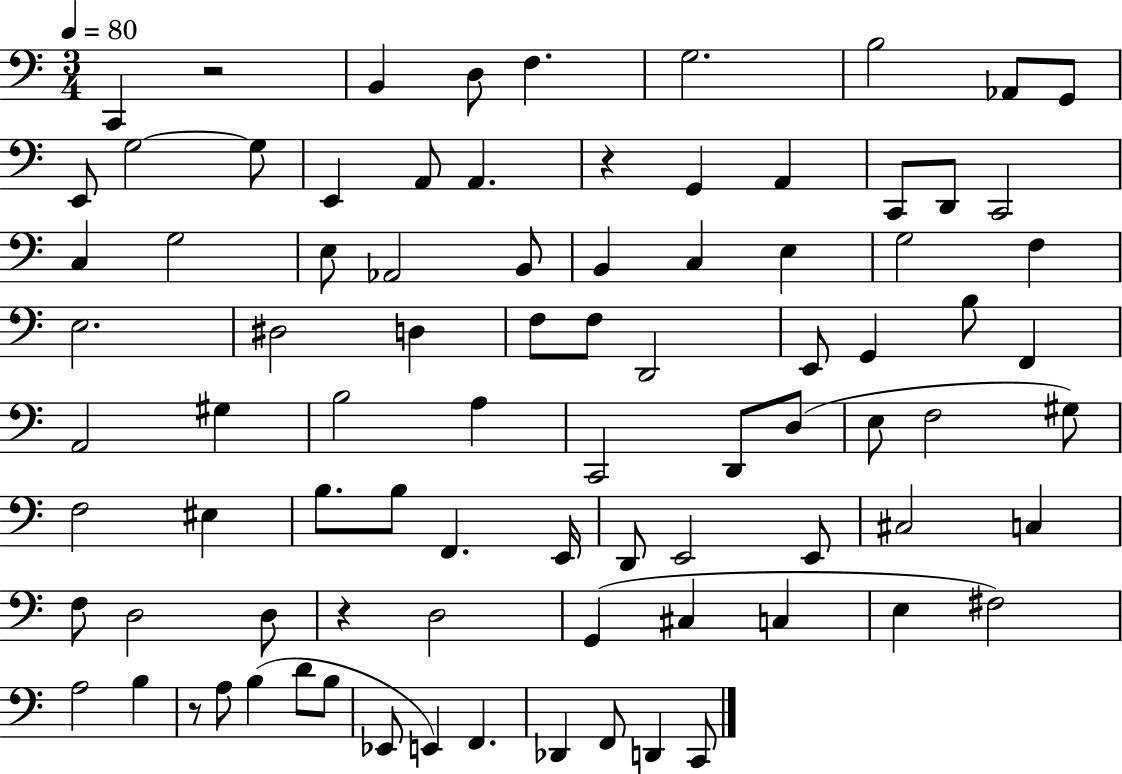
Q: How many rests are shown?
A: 4